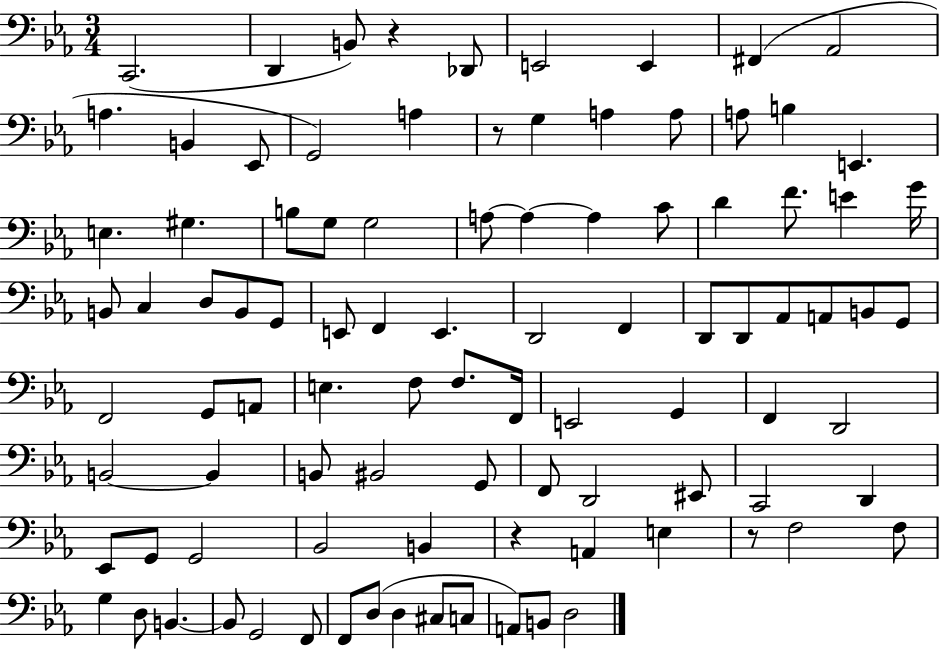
C2/h. D2/q B2/e R/q Db2/e E2/h E2/q F#2/q Ab2/h A3/q. B2/q Eb2/e G2/h A3/q R/e G3/q A3/q A3/e A3/e B3/q E2/q. E3/q. G#3/q. B3/e G3/e G3/h A3/e A3/q A3/q C4/e D4/q F4/e. E4/q G4/s B2/e C3/q D3/e B2/e G2/e E2/e F2/q E2/q. D2/h F2/q D2/e D2/e Ab2/e A2/e B2/e G2/e F2/h G2/e A2/e E3/q. F3/e F3/e. F2/s E2/h G2/q F2/q D2/h B2/h B2/q B2/e B#2/h G2/e F2/e D2/h E#2/e C2/h D2/q Eb2/e G2/e G2/h Bb2/h B2/q R/q A2/q E3/q R/e F3/h F3/e G3/q D3/e B2/q. B2/e G2/h F2/e F2/e D3/e D3/q C#3/e C3/e A2/e B2/e D3/h